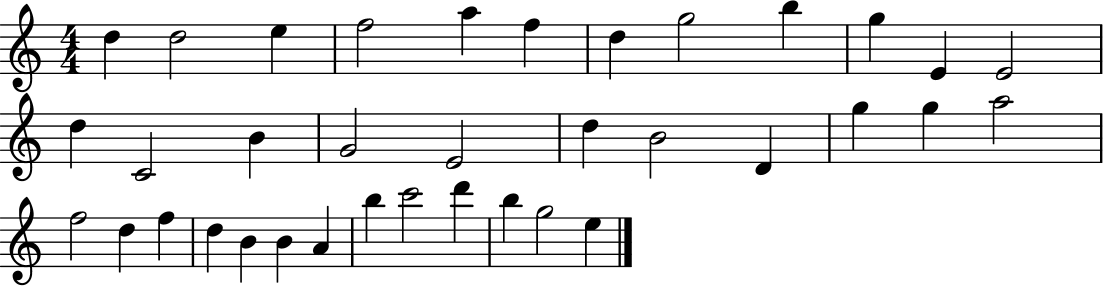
D5/q D5/h E5/q F5/h A5/q F5/q D5/q G5/h B5/q G5/q E4/q E4/h D5/q C4/h B4/q G4/h E4/h D5/q B4/h D4/q G5/q G5/q A5/h F5/h D5/q F5/q D5/q B4/q B4/q A4/q B5/q C6/h D6/q B5/q G5/h E5/q